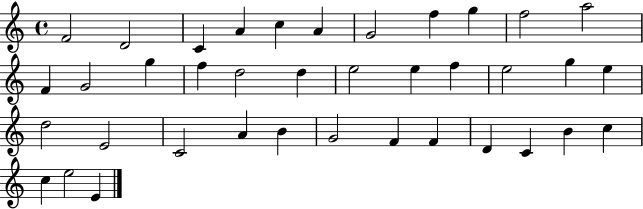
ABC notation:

X:1
T:
M:C
L:1/8
K:C
F4 D4 | C2 A2 c2 A2 | G4 f2 g2 | f4 a4 |
F2 G4 g2 | f2 d4 d2 | e4 e2 f2 | e4 g2 e2 |
d4 E4 | C4 A2 B2 | G4 F2 F2 | D2 C2 B2 c2 |
c2 e4 E2 |]